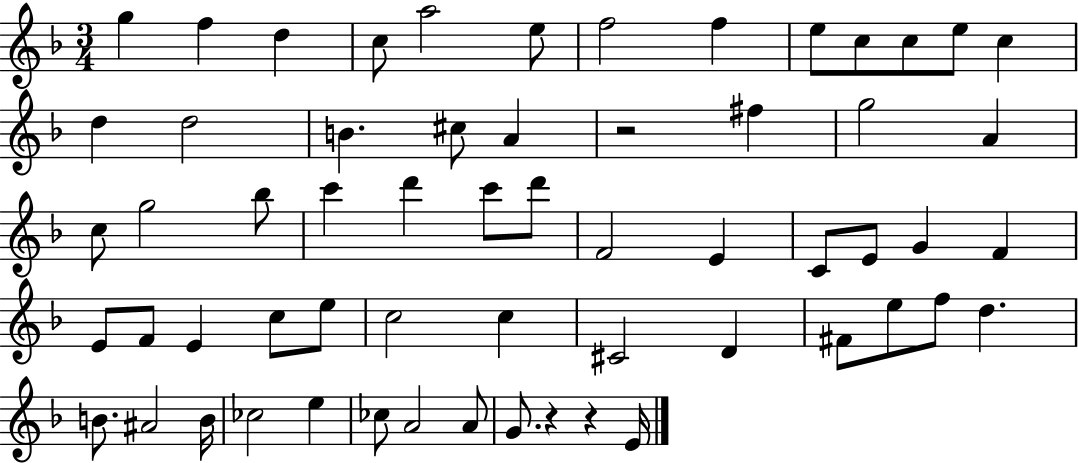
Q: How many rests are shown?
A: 3